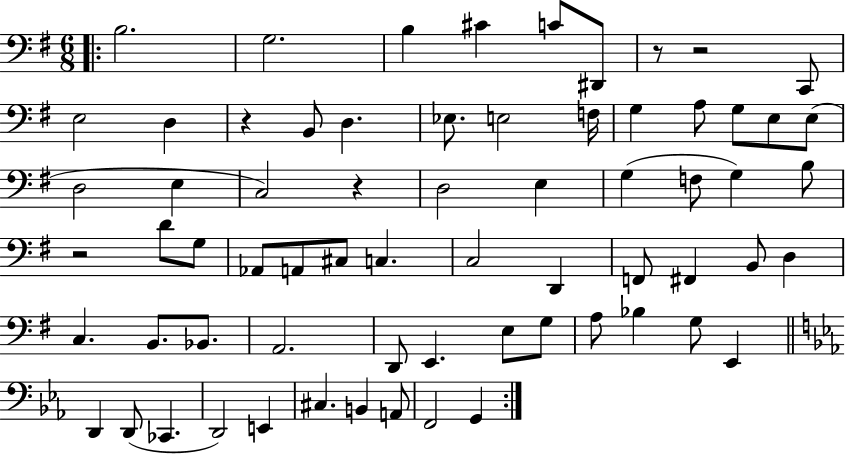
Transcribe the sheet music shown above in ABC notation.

X:1
T:
M:6/8
L:1/8
K:G clef=bass
|: B,6 | G,6 | B,2 ^C2 =C ^D,, | z z4 C,, |
E,4 D,2 | z2 B,, D,3 | _E,3/2 =E,4 =F,/2 | G,2 A, G, E, (E, |
D,4 E,2 | C,4) z2 | D,4 E,2 | (G,2 =F, G,2) B, |
z4 D G, | _A,, =A,, ^C, =C,3 | C,4 D,,2 | =F,, ^F,,2 B,, D,2 |
C,3 B,,3/2 _B,,3/2 | A,,6 | D,, E,,3 E, G, | A, _B,2 G, E,,2 ||
K:Cm clef=bass
D,,2 (D,, _C,,3 | D,,4) =E,,2 | ^C,3 =B,,2 =A,, | F,,4 G,,2 :|